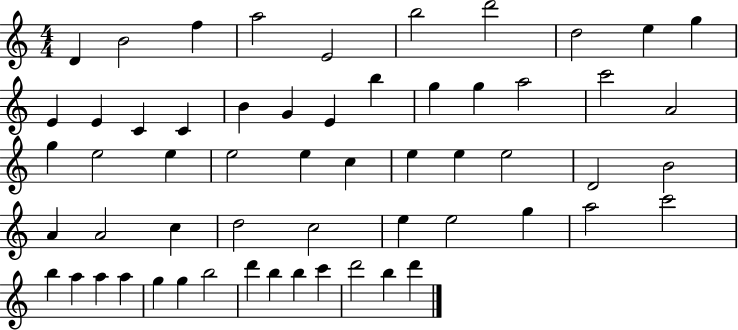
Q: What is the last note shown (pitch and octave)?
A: D6